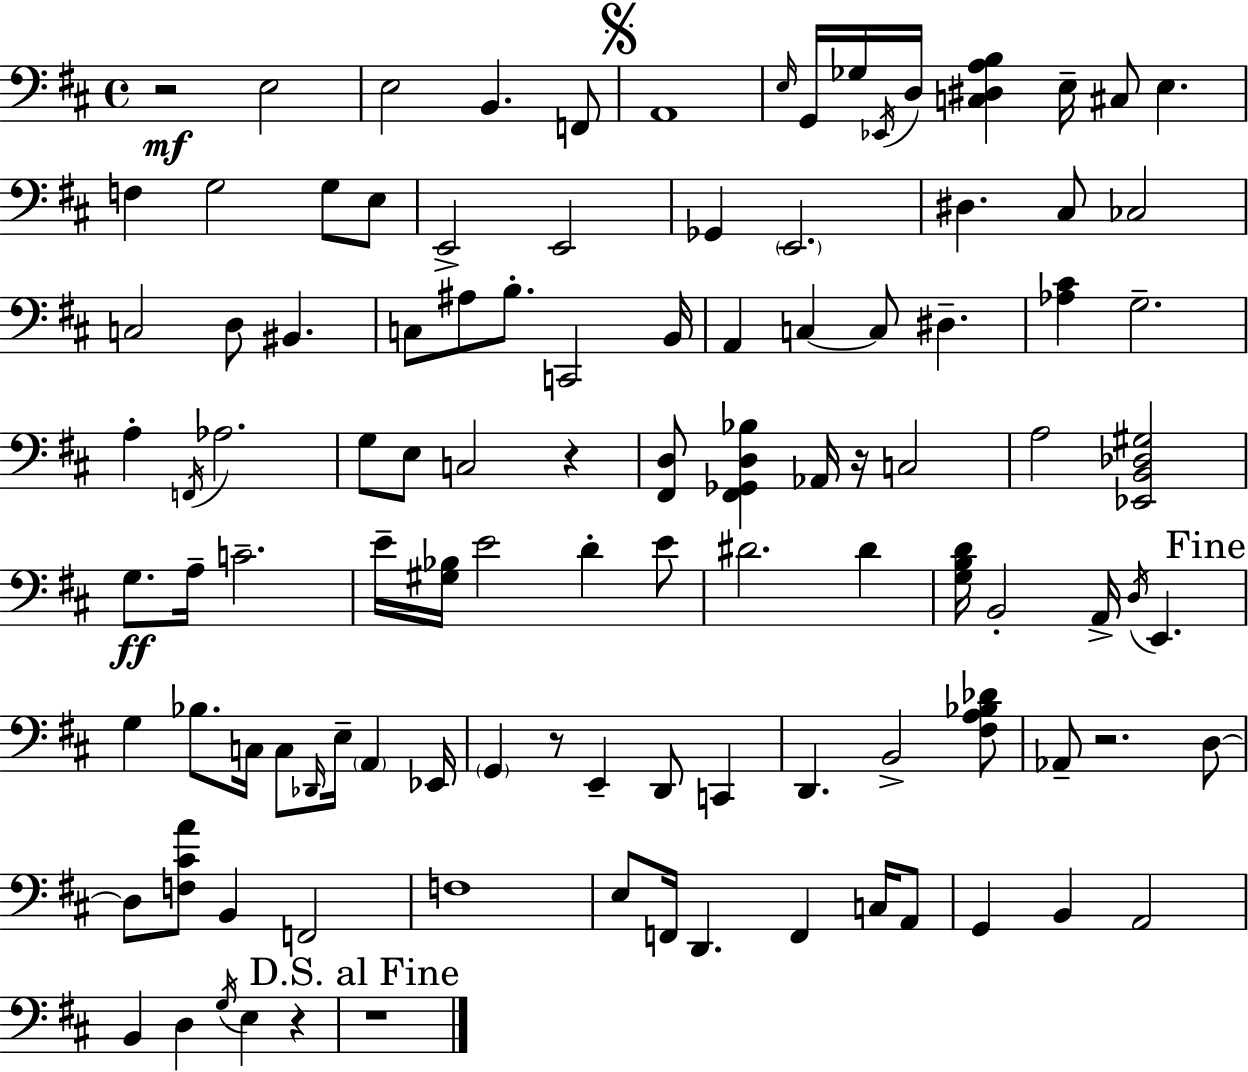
X:1
T:
M:C
L:1/8
K:D clef=bass
!mf!z4 E,4 | E,4 B,,3 =F,, !segno!| A,,8 | {E,/2} G,,/2 _G,/2 {/_E,,/2} D,/2 [=C,^D,A,B,]2 !tenuto!=E,/2 ^C, =E,3 |
=F,2 G,4 G, E, | !accent!E,,4 E,,4 | _G,,2 E,,6 | ^D,3 C, _C,4 |
=C,4 D, ^B,,3 | =C, ^A, .B,3/2 =C,,4 B,,/2 | A,,2 =C,2- =C, !tenuto!^D,3 | [_A,C]2 !tenuto!G,6 |
.A,2 {/=F,,/2} _A,6 | G, E, =C,4 z2 | [F,,D,] [F,,_G,,D,_B,]2 _A,,/2 z/2 =C,4 | A,4 [_E,,B,,_D,^G,]4 |
!ff!G,3/2 !tenuto!A,/2 !tenuto!=C6 | !tenuto!E/2 [^G,_B,]/2 E4 .D2 E | ^D6 ^D2 | [G,B,D]/2 .B,,4 !accent!A,,/2 {/D,/2} E,,3 "^Fine"|
G,2 _B,3/2 =C,/2 =C, {_D,,/2} !tenuto!E,/2 A,,2 _E,,/2 | G,,2 z !tenuto!E,,2 D,, =C,,2 | D,,3 !accent!B,,4 [F,A,_B,_D] | !tenuto!_A,, z6 D,- |
D, [=F,CA] B,,2 =F,,4 | =F,8 | E, =F,,/2 D,,3 =F,,2 =C,/2 A,, | G,,2 B,,2 A,,4 |
B,,2 D,2 {/G,/2} E,2 z2 | z8 "^D.S. al Fine"|]